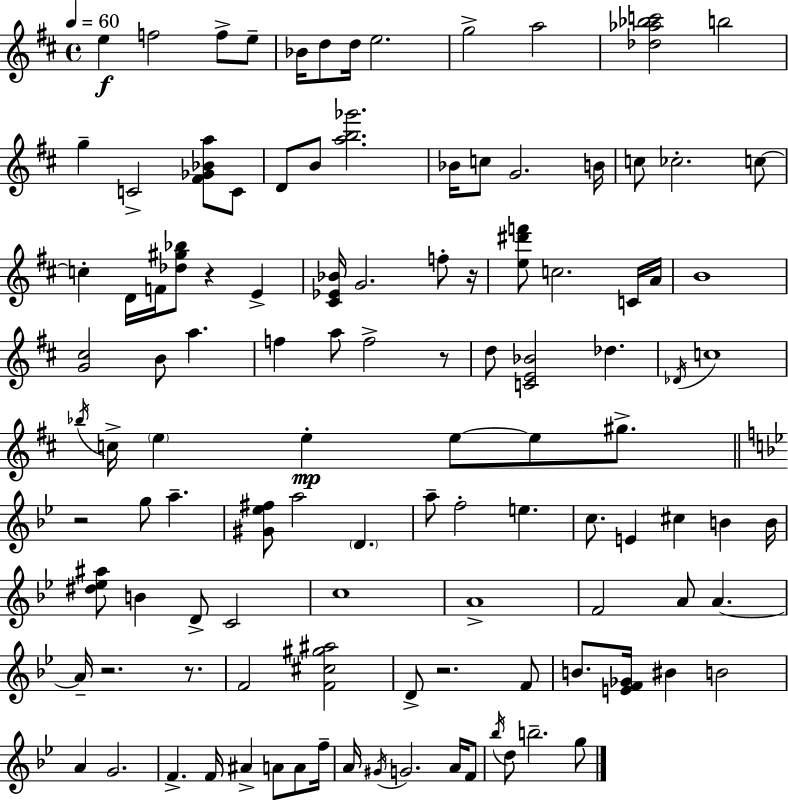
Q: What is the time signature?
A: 4/4